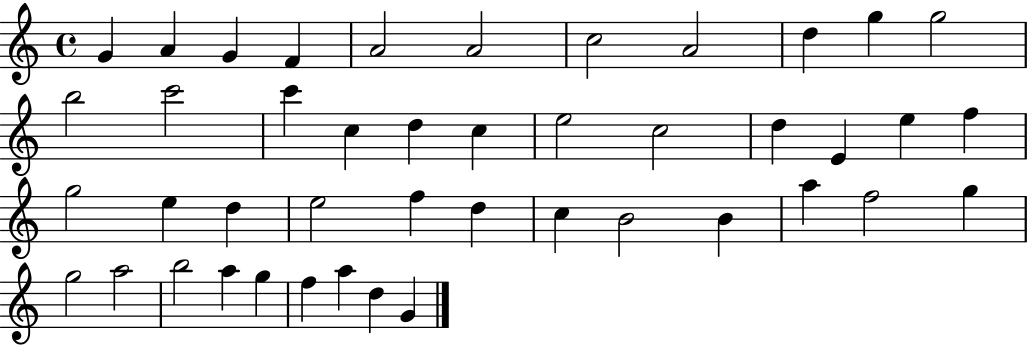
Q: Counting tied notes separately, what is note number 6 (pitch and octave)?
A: A4